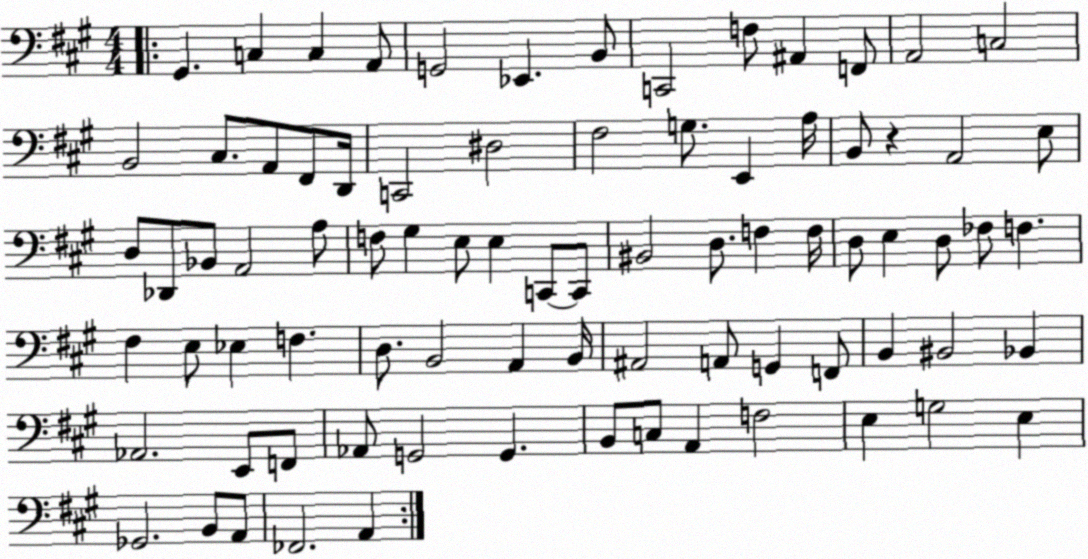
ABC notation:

X:1
T:
M:4/4
L:1/8
K:A clef=bass
|: G,,3 =C,2 =C,2 A,, | =G,,4 _E,,3 B,, | =C,,4 =F, ^A,,2 =F,, | A,,4 =C,4 |
B,,4 C,3/2 A,, F,, D,,/2 | =C,,4 ^D,4 | F,4 =G,3/2 E,,2 A,/2 | B,, z2 A,,4 E, |
D, _D,, _B,, A,,4 A, | =F, G,2 E, E,2 =C,,- =C,, | ^B,,4 D,3/2 =F,2 =F,/2 | D, E,2 D, _F, =F,3 |
F,2 E, _E,2 =F,3 | D,3/2 B,,4 A,,2 B,,/2 | ^A,,4 =A,, =G,,2 =F,, | B,,2 ^B,,4 _B,,2 |
_A,,6 E,, =F,, | _A,, =G,,4 =G,,3 | B,, =C, A,,2 =F,4 | E,2 =G,4 E,2 |
_G,,6 B,, A,, | _F,,6 A,,2 :|